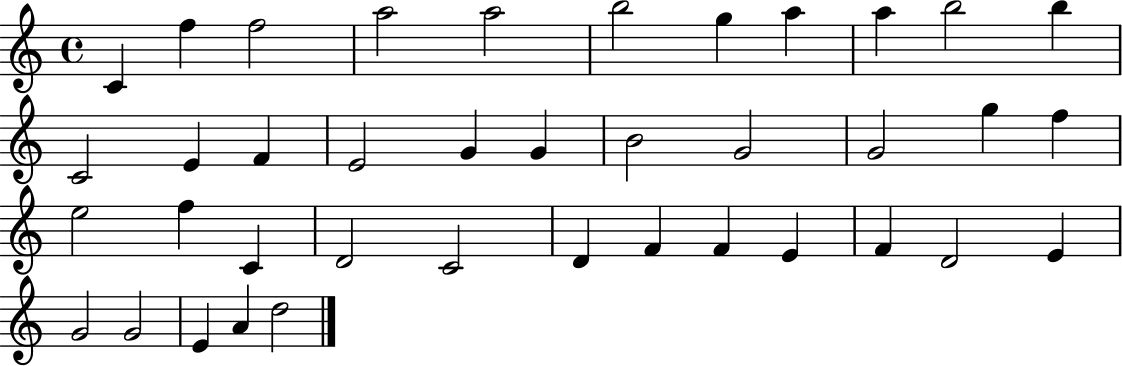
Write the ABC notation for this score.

X:1
T:
M:C
L:1/8
K:C
C2 f2 f4 | a4 a4 | b4 g2 a2 | a2 b4 b2 |
C4 E2 F2 | E4 G2 G2 | B4 G4 | G4 g2 f2 |
e4 f2 C2 | D4 C4 | D2 F2 F2 E2 | F2 D4 E2 |
G4 G4 | E2 A2 d4 |]